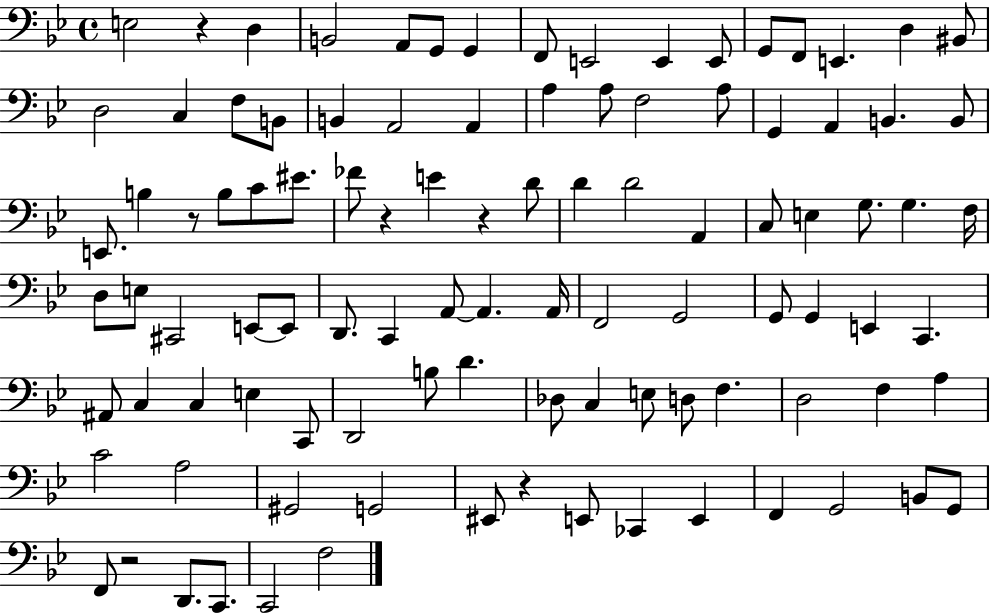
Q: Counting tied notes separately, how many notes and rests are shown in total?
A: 101